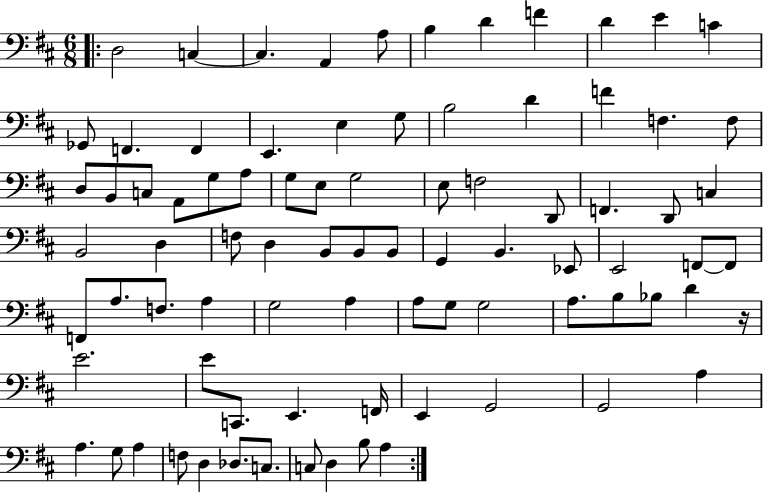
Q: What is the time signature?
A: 6/8